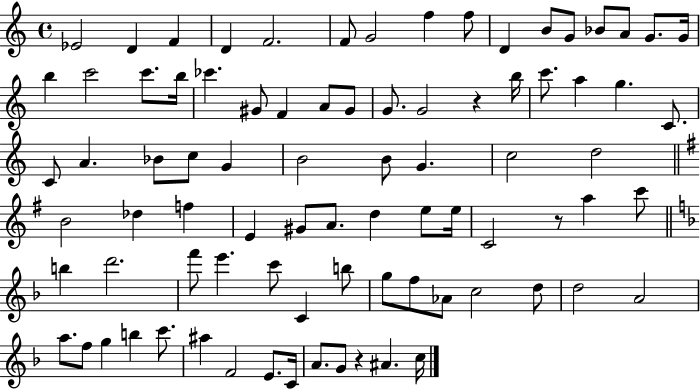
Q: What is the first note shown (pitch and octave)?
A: Eb4